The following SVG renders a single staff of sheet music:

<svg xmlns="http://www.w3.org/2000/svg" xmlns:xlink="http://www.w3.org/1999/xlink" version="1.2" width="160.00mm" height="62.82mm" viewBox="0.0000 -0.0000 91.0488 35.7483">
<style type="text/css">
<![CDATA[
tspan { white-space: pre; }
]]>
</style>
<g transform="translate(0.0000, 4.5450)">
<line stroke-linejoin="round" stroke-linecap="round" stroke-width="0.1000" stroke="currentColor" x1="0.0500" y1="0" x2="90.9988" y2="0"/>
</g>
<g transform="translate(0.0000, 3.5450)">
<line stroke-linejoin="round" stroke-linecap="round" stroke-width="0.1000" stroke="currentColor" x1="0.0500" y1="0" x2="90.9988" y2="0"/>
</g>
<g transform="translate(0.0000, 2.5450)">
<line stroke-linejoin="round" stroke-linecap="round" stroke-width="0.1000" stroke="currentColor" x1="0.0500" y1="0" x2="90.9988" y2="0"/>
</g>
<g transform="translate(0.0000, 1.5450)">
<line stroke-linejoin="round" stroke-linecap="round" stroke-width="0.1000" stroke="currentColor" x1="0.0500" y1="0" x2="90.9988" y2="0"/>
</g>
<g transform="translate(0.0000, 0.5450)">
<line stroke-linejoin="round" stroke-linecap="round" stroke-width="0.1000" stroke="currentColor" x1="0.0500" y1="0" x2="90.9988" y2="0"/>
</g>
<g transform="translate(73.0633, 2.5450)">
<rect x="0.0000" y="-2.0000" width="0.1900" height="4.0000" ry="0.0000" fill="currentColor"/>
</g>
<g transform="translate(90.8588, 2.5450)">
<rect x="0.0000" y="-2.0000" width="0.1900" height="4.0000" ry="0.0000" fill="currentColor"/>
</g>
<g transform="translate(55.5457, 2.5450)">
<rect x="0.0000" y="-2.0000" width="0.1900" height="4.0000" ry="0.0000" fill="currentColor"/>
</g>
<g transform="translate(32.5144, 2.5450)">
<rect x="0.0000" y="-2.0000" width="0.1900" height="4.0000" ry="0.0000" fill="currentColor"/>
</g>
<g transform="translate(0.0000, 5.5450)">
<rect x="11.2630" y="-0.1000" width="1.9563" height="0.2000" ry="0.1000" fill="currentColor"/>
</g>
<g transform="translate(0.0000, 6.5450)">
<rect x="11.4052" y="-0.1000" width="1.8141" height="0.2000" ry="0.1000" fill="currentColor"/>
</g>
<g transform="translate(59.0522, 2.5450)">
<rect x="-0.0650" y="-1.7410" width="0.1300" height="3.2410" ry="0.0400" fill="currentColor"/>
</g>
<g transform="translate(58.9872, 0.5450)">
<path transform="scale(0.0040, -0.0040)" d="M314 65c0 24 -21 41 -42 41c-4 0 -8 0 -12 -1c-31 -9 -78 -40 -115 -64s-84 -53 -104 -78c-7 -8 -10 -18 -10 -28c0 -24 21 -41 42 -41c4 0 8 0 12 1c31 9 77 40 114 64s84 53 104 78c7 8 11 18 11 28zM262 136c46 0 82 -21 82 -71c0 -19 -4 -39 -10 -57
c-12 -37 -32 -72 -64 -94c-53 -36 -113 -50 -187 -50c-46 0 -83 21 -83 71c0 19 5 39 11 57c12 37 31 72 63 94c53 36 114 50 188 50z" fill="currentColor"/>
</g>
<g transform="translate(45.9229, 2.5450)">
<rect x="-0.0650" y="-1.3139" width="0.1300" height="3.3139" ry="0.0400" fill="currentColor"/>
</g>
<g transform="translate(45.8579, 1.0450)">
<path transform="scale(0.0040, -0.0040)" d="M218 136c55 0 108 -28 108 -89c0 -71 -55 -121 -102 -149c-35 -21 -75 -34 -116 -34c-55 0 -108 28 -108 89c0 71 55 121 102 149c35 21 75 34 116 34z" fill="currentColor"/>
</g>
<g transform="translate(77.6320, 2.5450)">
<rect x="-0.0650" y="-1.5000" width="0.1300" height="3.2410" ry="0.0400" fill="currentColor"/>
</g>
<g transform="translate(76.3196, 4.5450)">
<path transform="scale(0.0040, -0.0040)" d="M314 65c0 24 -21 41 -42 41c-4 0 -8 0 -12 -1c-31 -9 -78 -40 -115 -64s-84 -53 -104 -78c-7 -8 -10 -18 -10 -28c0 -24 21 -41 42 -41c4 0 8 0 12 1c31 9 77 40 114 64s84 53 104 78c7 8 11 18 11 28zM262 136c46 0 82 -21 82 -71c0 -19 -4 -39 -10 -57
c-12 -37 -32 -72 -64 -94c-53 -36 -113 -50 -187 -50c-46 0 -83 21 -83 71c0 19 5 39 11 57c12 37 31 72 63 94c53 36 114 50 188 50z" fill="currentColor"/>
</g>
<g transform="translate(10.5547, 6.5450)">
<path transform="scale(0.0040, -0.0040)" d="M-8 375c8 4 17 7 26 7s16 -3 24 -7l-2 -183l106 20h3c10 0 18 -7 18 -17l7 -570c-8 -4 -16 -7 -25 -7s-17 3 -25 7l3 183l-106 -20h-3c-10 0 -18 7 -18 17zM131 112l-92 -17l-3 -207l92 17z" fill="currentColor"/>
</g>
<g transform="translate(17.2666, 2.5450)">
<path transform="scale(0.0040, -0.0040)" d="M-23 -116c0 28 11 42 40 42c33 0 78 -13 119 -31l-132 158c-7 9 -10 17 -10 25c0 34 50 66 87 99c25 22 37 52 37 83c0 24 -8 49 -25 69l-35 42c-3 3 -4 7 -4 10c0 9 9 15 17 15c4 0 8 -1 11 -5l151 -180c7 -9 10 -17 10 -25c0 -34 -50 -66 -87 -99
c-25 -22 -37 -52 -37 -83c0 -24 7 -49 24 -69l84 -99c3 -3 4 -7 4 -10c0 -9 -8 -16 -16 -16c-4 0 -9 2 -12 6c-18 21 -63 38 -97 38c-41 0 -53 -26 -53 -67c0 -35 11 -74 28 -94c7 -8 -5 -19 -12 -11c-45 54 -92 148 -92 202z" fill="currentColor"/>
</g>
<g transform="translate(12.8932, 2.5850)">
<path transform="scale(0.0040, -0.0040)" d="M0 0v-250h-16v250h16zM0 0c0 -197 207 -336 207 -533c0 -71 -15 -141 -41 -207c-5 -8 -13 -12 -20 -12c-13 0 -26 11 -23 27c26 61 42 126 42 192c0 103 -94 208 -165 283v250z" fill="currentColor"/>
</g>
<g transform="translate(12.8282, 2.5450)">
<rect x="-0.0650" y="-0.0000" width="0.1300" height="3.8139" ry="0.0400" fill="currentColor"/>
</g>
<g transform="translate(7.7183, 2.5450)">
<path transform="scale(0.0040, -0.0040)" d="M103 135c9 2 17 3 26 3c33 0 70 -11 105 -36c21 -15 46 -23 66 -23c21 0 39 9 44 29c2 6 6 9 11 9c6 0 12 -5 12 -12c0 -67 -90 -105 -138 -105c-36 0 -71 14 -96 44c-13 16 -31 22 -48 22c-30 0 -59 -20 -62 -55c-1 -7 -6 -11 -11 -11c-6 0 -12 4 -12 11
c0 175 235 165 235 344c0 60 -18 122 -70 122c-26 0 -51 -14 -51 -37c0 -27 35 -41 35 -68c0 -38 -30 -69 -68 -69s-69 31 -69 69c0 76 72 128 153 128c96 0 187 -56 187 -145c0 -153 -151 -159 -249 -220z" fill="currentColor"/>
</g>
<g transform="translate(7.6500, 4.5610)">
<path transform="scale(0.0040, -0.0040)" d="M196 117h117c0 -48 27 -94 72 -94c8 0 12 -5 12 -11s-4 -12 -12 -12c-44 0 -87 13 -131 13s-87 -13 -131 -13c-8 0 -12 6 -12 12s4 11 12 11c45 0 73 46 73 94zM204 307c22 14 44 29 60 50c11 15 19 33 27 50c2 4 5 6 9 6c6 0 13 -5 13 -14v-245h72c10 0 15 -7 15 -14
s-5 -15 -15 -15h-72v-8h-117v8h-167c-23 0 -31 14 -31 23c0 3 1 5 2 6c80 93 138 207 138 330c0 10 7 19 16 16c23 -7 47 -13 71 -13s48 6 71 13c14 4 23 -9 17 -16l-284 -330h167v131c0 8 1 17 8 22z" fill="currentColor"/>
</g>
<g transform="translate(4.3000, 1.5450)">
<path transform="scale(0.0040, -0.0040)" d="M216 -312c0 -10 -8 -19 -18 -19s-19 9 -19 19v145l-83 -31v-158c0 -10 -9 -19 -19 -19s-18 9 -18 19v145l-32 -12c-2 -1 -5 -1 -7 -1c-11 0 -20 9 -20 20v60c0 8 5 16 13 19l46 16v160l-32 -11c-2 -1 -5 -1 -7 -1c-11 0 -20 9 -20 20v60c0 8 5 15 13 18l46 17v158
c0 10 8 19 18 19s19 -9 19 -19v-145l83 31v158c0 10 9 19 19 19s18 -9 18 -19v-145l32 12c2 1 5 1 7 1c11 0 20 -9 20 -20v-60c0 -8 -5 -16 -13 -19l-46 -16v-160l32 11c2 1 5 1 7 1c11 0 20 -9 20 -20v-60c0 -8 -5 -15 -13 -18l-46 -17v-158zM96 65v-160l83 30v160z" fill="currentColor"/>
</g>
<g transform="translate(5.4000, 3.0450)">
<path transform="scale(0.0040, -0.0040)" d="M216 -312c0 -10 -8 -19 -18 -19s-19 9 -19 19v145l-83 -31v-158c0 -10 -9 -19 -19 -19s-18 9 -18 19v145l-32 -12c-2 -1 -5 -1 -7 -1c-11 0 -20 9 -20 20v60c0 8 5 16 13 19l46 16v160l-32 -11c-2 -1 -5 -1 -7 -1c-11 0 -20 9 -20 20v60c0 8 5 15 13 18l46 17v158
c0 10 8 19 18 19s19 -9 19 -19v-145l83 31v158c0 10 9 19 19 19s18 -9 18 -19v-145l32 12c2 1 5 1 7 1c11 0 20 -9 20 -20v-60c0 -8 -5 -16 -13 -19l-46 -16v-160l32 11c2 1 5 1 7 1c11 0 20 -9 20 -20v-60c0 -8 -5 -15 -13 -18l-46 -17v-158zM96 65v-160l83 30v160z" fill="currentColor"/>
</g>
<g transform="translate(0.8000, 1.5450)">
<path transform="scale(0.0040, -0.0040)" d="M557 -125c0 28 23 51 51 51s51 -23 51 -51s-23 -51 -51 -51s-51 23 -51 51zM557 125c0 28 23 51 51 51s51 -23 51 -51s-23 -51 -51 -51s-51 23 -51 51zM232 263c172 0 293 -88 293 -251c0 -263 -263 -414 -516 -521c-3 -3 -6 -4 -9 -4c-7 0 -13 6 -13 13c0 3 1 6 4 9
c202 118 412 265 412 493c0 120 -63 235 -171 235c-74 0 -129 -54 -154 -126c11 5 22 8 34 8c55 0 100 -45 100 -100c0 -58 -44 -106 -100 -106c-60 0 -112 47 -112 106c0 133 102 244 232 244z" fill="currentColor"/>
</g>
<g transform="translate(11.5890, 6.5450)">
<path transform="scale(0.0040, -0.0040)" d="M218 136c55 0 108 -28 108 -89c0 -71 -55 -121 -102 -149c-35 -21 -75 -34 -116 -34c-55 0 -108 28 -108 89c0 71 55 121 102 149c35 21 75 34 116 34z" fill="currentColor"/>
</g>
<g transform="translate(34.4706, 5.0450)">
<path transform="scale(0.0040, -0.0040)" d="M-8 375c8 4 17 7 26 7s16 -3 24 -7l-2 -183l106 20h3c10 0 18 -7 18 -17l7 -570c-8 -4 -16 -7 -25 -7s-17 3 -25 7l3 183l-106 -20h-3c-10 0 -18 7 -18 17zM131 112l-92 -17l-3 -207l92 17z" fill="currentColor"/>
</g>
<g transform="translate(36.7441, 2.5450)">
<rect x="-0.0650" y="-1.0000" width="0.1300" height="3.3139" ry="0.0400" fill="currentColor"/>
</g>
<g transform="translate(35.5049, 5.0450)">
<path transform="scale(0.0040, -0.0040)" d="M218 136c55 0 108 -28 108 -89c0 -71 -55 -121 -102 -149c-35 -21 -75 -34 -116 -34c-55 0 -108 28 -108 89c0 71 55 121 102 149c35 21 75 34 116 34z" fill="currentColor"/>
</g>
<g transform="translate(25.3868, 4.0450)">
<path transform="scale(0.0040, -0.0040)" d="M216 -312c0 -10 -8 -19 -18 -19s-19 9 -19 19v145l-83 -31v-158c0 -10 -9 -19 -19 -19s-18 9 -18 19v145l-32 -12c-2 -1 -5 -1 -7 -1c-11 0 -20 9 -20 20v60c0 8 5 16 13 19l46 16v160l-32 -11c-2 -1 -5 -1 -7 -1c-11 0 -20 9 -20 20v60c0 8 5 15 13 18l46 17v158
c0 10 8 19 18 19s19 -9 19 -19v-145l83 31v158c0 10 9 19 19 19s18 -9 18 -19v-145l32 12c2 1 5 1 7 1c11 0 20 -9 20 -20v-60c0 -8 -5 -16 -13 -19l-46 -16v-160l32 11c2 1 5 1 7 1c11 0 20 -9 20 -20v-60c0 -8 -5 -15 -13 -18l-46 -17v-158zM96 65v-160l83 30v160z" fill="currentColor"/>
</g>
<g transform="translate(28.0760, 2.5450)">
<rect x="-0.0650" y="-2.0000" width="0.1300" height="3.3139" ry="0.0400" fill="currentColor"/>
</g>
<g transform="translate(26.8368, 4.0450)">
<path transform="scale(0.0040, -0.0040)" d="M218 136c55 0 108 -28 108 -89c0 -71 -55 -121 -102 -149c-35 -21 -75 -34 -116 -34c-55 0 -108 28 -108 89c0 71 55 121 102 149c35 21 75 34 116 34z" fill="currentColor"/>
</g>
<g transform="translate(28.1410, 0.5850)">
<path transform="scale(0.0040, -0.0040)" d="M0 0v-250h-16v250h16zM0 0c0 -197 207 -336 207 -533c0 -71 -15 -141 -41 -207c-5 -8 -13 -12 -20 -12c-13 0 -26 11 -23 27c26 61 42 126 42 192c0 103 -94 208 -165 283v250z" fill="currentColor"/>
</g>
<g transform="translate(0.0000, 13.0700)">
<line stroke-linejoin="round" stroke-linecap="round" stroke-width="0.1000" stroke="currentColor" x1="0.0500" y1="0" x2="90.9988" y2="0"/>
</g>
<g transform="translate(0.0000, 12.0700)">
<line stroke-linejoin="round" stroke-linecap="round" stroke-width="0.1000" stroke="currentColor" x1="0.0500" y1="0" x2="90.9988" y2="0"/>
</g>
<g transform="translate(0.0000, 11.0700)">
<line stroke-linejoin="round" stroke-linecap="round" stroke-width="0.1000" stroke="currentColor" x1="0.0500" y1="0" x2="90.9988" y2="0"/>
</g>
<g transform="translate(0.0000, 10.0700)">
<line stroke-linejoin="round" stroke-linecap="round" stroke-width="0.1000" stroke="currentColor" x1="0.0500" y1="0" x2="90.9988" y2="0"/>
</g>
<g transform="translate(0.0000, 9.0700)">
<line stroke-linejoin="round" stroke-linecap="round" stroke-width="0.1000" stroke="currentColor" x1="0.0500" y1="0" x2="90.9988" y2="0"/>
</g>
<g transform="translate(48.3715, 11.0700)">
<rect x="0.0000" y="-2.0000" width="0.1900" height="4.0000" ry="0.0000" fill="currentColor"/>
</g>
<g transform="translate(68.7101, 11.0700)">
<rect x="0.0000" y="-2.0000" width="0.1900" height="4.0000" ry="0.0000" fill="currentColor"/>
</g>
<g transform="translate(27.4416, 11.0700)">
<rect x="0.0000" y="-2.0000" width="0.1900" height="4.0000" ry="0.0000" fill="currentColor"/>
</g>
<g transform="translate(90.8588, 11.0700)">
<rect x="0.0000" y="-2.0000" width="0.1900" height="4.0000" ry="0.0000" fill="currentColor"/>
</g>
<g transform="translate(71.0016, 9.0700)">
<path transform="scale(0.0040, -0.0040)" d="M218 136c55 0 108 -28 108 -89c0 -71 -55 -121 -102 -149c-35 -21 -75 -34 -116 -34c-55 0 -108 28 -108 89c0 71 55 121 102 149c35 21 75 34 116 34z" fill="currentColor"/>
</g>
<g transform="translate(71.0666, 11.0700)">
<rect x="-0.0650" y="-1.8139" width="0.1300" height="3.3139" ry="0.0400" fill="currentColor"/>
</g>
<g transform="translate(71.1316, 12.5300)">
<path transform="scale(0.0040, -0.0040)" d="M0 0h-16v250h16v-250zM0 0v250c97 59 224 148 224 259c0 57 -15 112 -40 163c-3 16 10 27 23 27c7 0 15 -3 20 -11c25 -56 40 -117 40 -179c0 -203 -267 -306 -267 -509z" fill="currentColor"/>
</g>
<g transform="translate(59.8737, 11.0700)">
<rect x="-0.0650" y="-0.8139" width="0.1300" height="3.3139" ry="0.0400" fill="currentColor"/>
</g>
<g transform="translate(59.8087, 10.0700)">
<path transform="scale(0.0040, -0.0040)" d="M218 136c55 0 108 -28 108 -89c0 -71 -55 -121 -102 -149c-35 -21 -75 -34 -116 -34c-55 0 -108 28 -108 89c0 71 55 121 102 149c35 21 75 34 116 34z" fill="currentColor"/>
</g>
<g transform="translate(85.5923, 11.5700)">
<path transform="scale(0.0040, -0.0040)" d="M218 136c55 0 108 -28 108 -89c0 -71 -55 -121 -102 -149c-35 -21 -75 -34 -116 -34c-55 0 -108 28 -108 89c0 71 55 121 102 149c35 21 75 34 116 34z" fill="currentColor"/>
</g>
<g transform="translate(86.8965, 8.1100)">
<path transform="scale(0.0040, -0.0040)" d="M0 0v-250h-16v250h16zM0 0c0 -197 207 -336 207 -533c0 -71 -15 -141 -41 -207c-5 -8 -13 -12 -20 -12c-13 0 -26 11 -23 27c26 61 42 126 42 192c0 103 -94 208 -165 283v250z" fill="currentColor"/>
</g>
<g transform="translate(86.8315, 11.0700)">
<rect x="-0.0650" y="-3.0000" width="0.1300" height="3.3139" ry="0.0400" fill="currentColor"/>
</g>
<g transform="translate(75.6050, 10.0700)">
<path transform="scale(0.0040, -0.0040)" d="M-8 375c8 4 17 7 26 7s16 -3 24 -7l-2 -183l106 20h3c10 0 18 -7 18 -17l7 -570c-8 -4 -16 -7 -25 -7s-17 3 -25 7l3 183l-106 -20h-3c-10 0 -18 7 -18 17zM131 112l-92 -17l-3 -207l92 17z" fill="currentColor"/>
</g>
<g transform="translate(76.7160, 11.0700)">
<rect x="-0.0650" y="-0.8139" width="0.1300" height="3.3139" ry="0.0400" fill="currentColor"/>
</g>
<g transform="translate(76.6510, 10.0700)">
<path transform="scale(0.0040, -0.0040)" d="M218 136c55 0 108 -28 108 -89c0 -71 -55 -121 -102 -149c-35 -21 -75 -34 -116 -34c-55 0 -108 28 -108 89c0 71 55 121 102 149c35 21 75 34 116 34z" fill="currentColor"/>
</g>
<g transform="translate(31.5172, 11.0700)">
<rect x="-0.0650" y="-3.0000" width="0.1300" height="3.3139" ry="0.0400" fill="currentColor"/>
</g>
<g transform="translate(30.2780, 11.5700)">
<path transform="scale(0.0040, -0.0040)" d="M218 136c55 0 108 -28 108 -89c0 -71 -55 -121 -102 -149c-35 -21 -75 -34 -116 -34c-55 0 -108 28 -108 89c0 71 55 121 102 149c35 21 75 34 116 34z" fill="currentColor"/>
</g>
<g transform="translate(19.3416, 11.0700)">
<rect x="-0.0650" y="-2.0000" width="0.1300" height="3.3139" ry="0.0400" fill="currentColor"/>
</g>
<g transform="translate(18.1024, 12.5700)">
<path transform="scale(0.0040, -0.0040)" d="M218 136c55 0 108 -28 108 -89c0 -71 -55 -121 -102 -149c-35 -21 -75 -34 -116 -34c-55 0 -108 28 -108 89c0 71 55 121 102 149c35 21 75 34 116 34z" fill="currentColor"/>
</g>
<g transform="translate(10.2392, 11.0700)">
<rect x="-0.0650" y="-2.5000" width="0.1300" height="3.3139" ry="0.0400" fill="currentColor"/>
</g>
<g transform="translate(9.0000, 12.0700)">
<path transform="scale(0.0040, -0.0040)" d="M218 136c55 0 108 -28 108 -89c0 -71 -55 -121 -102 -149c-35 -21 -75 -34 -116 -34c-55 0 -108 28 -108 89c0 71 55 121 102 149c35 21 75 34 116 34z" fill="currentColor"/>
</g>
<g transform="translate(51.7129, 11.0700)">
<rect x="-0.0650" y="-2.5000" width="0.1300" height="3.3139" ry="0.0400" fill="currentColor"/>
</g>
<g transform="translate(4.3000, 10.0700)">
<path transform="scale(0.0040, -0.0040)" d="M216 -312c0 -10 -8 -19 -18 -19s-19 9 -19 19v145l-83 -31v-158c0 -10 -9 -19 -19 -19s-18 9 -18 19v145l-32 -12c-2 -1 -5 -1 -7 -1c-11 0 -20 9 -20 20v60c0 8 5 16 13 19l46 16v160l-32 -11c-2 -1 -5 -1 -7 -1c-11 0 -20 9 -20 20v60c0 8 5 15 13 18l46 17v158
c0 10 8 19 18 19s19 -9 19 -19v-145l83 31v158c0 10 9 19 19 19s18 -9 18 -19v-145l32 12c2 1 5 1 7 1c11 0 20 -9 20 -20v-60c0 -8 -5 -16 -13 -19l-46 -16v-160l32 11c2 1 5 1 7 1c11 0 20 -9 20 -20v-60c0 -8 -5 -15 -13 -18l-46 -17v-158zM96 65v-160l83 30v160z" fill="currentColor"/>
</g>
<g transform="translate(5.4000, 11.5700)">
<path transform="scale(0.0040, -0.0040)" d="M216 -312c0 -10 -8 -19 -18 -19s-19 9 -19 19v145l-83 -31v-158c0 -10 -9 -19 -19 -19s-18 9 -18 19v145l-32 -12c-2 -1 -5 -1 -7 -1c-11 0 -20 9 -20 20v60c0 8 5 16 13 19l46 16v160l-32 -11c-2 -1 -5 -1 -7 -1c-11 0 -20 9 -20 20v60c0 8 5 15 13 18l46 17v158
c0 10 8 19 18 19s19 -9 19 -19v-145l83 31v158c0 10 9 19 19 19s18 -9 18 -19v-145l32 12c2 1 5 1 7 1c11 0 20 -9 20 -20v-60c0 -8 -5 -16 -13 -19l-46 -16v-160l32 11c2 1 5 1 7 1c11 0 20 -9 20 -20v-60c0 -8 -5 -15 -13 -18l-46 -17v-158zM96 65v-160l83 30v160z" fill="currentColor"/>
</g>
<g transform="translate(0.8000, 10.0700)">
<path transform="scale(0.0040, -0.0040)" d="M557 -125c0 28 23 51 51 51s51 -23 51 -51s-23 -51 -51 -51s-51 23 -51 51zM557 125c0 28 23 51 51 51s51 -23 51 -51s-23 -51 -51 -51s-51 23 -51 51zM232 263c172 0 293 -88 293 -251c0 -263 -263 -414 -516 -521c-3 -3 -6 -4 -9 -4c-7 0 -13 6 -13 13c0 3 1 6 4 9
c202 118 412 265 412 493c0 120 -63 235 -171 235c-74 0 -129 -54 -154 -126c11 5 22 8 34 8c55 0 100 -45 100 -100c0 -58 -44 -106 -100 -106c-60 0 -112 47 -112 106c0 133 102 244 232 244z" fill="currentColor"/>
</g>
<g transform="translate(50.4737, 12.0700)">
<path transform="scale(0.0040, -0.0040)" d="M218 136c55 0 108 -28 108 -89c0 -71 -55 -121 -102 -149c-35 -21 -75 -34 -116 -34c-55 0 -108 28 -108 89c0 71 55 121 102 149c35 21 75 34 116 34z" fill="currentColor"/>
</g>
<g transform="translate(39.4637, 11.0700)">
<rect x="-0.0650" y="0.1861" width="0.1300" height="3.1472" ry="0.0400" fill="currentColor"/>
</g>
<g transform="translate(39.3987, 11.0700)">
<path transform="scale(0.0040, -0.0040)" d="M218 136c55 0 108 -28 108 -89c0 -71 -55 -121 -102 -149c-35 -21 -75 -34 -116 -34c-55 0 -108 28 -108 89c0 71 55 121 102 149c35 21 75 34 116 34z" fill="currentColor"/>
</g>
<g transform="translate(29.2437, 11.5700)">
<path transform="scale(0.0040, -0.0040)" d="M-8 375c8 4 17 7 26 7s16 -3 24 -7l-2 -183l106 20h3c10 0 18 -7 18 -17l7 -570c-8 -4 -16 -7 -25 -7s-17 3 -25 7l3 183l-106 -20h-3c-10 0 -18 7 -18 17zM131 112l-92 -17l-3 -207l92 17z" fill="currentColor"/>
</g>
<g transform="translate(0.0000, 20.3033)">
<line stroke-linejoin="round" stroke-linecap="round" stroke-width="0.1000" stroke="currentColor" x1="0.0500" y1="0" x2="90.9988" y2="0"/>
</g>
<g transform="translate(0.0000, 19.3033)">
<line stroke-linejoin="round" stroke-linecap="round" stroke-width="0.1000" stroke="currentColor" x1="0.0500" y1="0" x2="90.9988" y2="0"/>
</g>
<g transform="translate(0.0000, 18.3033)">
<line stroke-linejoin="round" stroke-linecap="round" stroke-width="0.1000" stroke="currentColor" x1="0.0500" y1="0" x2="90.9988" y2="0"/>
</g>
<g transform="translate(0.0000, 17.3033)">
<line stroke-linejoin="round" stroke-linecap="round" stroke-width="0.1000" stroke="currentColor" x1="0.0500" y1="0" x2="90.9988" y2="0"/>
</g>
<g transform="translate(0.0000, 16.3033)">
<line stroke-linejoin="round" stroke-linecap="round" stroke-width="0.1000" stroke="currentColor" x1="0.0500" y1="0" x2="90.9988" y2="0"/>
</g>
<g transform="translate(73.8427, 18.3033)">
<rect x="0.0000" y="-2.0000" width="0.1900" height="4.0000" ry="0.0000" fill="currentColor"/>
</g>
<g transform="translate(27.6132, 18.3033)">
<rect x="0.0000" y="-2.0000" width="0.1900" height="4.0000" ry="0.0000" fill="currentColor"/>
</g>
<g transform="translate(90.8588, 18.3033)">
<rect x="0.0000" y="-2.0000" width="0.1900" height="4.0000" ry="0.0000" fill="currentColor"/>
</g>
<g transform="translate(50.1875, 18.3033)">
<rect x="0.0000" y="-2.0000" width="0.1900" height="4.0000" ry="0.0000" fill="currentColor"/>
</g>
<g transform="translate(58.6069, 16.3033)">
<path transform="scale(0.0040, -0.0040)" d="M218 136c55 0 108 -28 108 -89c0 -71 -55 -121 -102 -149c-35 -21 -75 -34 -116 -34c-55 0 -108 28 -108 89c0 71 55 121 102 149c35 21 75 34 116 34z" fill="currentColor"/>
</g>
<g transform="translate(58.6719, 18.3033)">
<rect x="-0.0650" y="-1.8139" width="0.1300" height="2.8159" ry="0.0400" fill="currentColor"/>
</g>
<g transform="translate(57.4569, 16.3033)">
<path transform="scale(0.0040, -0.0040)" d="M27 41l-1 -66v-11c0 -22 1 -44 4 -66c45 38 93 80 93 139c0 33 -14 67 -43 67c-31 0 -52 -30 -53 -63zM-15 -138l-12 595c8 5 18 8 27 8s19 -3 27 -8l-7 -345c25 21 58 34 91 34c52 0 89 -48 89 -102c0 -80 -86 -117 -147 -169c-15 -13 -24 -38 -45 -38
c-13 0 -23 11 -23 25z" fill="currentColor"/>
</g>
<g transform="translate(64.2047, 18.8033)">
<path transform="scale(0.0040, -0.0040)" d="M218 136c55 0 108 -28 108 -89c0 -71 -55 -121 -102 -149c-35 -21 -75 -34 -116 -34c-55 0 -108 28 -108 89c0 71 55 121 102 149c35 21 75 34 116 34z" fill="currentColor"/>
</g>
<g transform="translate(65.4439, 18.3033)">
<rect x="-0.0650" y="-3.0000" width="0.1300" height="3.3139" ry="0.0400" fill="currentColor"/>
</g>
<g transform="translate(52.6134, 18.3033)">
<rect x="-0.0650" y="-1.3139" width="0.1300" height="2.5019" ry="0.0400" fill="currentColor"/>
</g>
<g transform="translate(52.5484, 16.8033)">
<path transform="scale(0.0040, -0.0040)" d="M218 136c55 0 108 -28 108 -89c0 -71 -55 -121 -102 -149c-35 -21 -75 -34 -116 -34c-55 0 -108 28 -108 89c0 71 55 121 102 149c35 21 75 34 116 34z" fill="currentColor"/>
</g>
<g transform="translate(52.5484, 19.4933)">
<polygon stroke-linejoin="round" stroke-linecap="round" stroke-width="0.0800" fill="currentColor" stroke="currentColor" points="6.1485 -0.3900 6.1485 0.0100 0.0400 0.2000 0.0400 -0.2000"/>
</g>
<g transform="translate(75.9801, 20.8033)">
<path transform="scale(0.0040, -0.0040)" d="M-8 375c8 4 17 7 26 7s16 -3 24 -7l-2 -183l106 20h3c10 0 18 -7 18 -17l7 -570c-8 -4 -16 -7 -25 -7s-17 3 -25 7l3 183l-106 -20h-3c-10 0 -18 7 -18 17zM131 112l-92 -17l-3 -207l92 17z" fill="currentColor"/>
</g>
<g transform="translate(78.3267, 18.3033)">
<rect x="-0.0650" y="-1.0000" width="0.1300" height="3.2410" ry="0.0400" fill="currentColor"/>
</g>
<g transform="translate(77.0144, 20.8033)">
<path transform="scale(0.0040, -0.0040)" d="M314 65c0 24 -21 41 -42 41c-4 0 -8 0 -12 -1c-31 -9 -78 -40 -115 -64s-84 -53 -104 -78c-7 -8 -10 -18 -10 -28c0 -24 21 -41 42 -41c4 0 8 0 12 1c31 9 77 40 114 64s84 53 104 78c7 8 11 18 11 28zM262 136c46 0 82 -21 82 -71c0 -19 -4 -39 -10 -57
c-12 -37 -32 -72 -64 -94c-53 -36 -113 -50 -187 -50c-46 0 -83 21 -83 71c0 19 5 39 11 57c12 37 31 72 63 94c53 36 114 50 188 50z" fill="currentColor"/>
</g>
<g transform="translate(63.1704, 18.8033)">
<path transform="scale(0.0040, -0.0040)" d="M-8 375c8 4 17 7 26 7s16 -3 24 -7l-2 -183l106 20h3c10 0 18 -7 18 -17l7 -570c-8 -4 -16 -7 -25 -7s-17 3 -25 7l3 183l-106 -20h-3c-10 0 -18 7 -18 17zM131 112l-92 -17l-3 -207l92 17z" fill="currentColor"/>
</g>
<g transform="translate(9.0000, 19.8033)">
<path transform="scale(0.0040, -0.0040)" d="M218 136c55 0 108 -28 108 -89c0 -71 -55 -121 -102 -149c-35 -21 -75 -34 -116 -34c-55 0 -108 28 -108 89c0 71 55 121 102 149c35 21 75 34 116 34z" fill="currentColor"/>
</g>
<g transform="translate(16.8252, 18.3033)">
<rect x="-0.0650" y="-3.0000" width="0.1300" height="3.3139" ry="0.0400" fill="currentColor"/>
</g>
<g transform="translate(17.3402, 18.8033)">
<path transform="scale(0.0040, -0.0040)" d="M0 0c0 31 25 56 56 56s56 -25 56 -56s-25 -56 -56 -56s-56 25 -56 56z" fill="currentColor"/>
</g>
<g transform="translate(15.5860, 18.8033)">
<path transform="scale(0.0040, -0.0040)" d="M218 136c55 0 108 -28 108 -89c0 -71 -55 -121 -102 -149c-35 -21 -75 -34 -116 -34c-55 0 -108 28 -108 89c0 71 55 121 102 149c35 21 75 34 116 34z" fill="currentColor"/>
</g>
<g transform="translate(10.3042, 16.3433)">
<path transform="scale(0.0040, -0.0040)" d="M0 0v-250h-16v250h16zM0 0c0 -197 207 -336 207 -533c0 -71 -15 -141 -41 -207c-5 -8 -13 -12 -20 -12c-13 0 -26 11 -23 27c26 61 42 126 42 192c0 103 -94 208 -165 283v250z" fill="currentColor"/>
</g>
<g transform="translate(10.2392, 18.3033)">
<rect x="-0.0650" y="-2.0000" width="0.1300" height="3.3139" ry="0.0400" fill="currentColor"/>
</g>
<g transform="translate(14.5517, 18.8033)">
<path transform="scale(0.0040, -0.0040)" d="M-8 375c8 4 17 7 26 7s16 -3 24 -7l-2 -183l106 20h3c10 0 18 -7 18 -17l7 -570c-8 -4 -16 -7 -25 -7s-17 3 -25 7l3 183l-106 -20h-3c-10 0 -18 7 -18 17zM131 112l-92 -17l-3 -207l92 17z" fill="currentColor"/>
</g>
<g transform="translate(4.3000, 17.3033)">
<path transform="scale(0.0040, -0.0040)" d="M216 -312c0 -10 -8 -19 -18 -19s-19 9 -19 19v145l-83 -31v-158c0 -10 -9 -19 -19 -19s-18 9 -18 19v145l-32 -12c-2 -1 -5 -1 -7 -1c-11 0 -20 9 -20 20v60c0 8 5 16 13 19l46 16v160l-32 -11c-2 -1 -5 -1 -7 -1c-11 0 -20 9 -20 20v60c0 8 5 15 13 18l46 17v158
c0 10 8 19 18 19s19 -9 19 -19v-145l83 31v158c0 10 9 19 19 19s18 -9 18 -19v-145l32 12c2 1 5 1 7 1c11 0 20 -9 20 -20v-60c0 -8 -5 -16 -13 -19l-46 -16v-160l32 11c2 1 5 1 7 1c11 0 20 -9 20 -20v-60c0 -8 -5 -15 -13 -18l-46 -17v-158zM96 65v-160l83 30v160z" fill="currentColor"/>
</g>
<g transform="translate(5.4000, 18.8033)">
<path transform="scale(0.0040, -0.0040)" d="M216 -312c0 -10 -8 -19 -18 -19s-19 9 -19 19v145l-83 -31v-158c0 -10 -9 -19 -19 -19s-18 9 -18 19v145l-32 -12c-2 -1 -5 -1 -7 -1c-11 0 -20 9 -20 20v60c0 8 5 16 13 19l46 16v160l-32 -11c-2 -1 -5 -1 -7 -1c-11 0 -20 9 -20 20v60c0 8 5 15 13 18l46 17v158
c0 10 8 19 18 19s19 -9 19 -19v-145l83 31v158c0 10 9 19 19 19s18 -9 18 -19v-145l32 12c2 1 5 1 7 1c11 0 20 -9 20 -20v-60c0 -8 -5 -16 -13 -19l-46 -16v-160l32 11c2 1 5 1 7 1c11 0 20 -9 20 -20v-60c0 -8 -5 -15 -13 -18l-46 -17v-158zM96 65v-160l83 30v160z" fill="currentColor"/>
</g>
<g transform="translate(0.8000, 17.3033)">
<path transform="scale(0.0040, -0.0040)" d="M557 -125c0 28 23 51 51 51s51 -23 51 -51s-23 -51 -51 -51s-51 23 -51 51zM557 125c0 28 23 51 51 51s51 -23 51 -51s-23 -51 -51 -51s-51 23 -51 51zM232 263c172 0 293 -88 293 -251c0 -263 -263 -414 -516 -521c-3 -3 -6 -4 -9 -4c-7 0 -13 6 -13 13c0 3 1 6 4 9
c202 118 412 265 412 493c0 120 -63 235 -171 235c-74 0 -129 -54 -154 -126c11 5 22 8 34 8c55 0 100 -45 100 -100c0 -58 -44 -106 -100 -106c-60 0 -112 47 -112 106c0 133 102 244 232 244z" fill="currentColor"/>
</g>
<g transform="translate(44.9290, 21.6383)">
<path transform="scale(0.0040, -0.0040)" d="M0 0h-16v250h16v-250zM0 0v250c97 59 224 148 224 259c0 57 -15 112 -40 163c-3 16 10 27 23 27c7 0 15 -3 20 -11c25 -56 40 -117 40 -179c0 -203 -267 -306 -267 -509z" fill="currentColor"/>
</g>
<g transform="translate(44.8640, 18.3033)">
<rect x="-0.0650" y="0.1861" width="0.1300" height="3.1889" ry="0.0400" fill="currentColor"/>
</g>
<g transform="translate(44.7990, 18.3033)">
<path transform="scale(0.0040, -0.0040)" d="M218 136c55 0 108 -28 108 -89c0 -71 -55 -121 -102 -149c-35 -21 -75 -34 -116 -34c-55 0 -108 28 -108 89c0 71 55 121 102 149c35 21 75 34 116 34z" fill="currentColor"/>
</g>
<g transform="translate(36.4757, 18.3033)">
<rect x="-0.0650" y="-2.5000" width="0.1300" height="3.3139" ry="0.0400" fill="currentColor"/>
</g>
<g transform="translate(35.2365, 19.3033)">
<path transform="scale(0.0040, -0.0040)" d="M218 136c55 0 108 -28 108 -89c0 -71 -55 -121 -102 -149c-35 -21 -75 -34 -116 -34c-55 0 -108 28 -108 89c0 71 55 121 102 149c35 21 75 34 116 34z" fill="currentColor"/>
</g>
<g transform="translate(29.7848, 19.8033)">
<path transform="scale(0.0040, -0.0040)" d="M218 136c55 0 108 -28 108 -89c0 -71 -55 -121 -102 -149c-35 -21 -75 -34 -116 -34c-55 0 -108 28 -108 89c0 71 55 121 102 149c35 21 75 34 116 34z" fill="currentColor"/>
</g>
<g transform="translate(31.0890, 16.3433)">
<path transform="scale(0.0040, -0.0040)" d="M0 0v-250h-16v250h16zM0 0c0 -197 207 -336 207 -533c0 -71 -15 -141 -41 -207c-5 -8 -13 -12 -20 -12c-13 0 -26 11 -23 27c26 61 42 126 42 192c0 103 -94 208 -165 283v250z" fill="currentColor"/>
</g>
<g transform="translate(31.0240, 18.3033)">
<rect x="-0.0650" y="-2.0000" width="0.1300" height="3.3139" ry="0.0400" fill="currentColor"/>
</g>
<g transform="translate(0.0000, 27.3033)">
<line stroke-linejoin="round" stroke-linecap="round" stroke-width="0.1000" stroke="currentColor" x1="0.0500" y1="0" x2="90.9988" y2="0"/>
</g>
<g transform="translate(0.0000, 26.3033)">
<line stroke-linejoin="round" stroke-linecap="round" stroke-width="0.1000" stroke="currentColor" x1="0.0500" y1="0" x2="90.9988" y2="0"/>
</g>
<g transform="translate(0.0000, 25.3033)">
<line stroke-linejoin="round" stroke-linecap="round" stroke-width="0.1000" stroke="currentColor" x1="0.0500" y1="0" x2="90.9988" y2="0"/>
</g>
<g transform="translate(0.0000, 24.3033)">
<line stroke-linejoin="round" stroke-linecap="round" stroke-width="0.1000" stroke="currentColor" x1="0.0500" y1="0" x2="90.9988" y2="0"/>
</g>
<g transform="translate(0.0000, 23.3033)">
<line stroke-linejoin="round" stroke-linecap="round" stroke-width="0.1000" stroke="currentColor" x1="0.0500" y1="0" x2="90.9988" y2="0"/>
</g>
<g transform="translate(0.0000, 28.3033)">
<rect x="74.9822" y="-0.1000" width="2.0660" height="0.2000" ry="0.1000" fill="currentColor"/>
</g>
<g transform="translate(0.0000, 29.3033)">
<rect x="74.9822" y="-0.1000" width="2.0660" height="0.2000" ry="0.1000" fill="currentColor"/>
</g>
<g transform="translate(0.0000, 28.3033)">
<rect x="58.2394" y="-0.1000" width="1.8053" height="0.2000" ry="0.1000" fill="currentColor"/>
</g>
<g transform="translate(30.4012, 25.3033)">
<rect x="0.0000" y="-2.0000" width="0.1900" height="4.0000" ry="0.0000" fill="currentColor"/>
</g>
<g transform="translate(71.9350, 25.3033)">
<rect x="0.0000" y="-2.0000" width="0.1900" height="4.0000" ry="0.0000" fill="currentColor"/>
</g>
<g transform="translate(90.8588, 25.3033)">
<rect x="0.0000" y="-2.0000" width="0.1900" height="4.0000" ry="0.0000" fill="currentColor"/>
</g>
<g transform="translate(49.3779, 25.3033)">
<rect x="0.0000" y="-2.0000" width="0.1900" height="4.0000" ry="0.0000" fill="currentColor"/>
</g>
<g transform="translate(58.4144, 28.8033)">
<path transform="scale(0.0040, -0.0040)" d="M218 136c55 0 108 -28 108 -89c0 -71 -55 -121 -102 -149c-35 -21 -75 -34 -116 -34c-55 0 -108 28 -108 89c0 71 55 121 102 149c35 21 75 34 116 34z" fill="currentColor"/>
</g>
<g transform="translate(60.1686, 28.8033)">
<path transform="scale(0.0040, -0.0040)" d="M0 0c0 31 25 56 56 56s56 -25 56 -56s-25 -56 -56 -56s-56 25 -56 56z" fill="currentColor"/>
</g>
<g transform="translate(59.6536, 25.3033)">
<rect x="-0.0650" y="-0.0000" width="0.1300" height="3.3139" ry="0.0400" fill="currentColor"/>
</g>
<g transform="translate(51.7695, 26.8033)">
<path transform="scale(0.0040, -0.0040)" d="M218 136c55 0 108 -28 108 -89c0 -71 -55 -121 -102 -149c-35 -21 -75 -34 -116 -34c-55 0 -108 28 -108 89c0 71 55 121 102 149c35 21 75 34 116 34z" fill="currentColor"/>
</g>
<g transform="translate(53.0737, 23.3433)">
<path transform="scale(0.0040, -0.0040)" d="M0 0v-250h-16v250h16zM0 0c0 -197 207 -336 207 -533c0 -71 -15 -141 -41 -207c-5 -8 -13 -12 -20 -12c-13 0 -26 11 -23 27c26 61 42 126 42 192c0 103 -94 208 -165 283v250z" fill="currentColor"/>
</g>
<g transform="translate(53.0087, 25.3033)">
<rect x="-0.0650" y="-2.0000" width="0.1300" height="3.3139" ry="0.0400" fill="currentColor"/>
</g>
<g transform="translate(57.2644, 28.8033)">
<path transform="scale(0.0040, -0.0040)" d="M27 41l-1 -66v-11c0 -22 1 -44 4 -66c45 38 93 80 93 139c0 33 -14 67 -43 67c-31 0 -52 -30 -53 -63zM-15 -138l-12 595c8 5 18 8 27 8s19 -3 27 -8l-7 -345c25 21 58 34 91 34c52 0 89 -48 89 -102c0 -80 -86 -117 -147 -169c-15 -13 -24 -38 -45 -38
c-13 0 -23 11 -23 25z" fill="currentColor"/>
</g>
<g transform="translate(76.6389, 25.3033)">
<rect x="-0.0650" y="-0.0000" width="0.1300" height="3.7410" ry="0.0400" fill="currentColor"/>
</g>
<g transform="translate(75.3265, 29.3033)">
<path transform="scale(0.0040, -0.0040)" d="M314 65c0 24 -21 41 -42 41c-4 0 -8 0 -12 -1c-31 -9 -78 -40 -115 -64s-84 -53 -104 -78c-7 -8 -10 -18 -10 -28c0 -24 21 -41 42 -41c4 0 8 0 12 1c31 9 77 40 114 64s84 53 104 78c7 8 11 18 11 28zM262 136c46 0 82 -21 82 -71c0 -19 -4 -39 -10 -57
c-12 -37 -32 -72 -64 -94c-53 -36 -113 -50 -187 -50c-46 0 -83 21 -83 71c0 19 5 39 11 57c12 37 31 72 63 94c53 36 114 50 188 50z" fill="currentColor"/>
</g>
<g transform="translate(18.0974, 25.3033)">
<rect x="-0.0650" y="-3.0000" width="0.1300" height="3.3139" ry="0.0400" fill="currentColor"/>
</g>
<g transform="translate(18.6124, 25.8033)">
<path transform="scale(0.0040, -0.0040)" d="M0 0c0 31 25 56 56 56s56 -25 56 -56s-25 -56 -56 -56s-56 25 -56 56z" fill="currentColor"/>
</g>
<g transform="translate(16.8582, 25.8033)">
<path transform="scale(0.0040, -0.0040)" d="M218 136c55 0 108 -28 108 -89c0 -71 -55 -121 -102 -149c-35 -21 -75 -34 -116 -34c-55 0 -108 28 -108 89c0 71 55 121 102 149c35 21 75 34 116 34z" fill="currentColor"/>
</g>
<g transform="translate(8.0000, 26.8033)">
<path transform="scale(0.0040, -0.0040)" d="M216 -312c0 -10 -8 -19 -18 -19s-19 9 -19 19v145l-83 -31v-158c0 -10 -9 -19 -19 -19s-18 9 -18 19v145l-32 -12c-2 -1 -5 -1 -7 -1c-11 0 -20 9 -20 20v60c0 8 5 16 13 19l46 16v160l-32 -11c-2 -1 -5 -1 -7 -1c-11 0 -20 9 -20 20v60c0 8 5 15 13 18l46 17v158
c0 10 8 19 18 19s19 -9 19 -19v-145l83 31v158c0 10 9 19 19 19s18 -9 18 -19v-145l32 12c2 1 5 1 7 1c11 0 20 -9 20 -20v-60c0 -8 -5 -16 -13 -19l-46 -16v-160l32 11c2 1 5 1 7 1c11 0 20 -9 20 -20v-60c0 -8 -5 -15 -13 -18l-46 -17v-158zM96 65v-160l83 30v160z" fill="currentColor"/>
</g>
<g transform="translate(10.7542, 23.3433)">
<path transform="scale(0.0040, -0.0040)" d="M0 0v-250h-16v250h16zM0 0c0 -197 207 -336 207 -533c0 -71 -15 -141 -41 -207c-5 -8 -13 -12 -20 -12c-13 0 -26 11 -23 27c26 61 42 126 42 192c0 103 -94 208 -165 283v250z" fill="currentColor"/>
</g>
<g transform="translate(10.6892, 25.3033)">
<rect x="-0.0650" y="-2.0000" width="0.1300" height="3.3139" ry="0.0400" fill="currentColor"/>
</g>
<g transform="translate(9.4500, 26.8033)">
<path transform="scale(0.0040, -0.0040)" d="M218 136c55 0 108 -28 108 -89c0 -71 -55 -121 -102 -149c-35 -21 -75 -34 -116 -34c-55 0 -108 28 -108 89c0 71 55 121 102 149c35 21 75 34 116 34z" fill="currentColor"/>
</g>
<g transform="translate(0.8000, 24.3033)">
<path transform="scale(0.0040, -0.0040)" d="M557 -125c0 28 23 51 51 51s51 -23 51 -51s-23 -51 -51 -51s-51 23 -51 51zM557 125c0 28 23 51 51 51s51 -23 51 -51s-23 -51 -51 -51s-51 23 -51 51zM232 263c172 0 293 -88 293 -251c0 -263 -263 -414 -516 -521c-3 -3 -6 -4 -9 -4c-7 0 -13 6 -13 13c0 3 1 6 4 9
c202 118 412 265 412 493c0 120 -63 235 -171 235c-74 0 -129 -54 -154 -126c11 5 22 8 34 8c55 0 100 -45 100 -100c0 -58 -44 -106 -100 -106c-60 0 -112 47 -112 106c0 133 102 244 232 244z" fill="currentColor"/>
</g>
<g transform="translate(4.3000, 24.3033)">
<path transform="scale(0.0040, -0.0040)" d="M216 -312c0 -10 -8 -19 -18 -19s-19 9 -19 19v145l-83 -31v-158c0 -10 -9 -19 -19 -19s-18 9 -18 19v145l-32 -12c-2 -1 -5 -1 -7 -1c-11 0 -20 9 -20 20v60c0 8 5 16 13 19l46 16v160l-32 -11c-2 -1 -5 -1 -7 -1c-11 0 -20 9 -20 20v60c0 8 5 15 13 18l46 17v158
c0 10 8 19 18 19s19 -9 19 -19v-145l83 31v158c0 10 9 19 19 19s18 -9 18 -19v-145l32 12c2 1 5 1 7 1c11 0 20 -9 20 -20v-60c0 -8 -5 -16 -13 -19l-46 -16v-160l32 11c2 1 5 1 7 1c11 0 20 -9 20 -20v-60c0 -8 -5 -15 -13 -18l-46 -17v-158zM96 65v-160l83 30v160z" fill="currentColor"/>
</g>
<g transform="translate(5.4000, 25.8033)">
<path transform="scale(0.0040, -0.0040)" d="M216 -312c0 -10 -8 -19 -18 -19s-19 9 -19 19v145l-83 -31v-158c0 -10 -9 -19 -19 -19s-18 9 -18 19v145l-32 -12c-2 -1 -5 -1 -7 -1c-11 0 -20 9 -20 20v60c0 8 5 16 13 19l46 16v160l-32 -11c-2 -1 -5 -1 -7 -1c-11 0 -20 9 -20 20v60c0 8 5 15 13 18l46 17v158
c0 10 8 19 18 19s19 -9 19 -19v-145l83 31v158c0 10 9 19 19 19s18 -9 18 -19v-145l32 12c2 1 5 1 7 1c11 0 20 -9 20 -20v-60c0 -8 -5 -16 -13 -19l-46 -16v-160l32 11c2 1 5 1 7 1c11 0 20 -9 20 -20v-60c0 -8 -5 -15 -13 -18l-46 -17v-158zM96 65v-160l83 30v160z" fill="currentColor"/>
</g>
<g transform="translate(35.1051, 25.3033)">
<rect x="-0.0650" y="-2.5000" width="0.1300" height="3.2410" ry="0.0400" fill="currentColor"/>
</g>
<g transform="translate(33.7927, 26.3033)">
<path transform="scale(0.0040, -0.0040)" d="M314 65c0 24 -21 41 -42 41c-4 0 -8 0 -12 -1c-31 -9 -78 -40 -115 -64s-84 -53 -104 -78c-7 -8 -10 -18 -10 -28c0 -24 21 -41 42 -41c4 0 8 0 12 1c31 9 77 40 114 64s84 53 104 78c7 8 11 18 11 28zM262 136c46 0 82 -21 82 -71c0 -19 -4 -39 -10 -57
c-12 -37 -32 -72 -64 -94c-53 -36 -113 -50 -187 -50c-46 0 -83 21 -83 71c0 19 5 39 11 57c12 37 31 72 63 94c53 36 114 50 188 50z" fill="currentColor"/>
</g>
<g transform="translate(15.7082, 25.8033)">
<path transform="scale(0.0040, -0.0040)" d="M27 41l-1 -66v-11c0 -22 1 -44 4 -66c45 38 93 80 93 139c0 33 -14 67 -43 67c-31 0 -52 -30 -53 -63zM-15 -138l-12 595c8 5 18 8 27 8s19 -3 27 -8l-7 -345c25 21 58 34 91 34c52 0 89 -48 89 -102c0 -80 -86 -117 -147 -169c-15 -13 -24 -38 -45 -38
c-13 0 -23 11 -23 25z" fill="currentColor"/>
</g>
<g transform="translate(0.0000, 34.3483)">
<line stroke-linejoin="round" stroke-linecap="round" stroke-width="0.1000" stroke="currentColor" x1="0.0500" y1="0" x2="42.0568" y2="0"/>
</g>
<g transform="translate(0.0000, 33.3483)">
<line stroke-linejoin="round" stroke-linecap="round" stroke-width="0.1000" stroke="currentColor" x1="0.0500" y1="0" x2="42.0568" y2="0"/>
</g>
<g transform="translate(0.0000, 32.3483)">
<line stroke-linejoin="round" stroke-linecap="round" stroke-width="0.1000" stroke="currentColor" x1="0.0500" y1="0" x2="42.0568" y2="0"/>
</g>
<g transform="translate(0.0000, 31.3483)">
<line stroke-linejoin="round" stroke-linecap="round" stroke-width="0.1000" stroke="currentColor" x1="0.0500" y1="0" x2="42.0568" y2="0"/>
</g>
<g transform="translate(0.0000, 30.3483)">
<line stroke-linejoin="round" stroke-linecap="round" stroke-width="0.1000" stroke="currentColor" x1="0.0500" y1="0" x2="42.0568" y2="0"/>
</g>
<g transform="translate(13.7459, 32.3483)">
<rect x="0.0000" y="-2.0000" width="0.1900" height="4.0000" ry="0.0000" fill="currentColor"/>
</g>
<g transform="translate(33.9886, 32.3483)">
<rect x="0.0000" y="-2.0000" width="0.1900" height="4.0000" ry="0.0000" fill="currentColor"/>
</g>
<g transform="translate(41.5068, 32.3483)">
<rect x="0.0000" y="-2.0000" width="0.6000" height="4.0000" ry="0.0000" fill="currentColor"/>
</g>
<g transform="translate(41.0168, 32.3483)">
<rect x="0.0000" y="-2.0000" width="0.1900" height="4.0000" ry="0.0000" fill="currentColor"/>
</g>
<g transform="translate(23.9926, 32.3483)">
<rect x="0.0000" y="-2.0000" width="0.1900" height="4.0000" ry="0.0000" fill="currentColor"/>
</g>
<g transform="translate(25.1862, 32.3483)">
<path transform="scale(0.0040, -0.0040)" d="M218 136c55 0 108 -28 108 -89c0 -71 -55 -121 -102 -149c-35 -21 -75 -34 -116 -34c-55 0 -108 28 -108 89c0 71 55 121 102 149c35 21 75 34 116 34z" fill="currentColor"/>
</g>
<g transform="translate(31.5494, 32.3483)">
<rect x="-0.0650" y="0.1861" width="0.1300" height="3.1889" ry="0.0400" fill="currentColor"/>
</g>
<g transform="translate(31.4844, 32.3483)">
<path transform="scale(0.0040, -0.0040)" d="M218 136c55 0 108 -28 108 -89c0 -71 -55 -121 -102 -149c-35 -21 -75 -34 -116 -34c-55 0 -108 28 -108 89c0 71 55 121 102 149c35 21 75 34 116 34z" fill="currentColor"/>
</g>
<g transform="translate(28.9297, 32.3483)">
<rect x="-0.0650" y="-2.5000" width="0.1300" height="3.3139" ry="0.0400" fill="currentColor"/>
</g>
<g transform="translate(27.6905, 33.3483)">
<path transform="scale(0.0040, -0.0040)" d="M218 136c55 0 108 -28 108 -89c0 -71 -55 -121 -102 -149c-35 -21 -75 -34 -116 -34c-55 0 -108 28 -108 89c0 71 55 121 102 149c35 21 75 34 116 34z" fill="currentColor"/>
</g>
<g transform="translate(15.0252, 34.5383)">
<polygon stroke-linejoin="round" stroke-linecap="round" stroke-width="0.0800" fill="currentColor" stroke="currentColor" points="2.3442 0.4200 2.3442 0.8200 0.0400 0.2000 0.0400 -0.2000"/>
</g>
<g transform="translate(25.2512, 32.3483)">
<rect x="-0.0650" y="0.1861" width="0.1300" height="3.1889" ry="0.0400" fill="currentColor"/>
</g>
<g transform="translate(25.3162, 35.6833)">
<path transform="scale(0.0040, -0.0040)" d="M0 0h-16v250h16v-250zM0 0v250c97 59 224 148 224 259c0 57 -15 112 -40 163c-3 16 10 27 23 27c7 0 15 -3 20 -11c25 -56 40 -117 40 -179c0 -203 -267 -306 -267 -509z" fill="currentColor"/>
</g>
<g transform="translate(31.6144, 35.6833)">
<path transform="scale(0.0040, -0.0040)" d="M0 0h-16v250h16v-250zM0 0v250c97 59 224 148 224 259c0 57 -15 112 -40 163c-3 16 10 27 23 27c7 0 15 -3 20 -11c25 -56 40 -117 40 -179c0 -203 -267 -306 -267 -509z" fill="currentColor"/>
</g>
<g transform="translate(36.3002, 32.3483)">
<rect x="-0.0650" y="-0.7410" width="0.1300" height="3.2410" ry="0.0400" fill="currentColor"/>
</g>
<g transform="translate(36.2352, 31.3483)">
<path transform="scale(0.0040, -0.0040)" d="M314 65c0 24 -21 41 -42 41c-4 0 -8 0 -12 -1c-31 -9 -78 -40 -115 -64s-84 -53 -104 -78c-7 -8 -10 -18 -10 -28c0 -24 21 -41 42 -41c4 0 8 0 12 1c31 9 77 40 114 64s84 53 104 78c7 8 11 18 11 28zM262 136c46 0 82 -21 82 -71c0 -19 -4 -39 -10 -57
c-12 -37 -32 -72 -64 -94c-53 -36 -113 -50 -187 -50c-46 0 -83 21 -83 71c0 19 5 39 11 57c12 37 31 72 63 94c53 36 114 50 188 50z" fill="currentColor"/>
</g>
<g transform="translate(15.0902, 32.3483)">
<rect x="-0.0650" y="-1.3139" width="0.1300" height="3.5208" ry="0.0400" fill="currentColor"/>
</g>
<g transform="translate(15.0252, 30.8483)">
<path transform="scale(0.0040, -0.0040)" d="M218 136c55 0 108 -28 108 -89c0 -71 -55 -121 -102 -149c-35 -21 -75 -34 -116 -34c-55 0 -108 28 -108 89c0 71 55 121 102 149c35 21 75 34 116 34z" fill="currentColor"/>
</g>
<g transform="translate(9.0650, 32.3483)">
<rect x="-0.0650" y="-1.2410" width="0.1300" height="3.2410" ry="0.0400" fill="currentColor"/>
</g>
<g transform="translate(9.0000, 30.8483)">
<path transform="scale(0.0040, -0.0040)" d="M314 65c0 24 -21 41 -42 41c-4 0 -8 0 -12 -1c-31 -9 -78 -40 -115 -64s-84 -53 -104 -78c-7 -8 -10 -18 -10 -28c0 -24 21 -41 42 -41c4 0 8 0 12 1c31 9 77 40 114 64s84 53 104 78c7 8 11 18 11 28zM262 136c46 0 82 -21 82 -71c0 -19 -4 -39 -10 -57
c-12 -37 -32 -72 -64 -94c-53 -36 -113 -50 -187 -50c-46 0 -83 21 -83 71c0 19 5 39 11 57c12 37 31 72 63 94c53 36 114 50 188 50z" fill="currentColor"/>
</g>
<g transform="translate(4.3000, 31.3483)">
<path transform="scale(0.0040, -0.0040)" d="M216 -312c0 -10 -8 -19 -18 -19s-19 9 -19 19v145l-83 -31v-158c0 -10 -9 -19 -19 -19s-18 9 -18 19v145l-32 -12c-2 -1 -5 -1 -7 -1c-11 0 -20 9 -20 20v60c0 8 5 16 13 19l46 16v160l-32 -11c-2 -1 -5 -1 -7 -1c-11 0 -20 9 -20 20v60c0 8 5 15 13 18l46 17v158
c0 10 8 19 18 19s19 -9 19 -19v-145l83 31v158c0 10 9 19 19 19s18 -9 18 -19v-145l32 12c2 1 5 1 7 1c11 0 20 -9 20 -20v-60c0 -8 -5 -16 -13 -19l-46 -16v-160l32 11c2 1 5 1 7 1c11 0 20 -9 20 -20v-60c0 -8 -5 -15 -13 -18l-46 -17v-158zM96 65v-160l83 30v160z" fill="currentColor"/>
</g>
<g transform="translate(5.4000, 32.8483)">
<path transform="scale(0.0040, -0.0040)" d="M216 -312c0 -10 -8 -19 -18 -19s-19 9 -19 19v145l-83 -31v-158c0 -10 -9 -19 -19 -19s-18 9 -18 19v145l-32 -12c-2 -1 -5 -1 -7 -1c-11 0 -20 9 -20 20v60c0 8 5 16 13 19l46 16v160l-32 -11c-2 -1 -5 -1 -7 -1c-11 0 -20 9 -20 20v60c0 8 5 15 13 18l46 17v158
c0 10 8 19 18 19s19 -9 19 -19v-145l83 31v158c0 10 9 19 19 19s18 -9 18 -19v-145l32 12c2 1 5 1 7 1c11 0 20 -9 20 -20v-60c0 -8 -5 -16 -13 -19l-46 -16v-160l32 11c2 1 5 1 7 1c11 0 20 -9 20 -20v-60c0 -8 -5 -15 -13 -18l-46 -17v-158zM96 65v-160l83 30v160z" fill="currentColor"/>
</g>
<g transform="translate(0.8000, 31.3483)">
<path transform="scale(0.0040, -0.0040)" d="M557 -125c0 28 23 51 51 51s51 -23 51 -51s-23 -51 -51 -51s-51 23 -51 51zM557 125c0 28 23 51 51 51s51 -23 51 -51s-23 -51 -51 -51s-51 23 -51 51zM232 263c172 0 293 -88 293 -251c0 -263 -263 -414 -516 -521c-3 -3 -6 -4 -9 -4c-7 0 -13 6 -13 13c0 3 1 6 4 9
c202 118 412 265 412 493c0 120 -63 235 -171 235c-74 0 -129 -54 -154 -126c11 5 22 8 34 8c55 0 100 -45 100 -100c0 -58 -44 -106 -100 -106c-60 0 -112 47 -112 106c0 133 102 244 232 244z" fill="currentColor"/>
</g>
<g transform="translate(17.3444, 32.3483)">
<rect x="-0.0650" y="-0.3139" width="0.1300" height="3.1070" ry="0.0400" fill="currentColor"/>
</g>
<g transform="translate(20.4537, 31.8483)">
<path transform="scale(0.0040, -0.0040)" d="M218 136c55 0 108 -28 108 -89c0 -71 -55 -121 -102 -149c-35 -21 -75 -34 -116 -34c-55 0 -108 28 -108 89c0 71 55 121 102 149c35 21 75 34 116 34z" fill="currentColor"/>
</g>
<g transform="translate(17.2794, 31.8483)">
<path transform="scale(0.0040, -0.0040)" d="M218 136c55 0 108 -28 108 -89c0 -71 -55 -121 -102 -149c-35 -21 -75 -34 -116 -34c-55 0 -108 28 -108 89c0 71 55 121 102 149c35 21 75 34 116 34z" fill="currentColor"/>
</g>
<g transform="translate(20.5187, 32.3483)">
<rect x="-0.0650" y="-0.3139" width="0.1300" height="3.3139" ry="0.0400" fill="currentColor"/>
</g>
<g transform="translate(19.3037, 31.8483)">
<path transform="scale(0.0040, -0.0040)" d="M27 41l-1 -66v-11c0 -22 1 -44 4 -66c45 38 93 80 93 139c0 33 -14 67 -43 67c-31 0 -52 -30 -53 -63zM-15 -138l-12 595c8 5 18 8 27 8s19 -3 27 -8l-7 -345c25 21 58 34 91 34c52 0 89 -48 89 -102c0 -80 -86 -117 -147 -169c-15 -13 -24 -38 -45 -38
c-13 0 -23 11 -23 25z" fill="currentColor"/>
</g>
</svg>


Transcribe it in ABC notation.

X:1
T:
M:2/4
L:1/8
K:D clef=bass
=C,, z2 ^A,, | =F,,2 G,2 | A,4 | G,,4 |
B,,2 A,,2 | =C,2 D,2 | B,,2 F,2 | A, =F,2 C, |
A,, =C,3 | A,, B,,2 D, | G, _A, =C,2 | =F,,4 |
^A,, _C,3 | B,,4 | A,, _D,,3 | C,,4 |
G,4 | G, E, _E,2 | D, B,,2 D, | F,4 |]